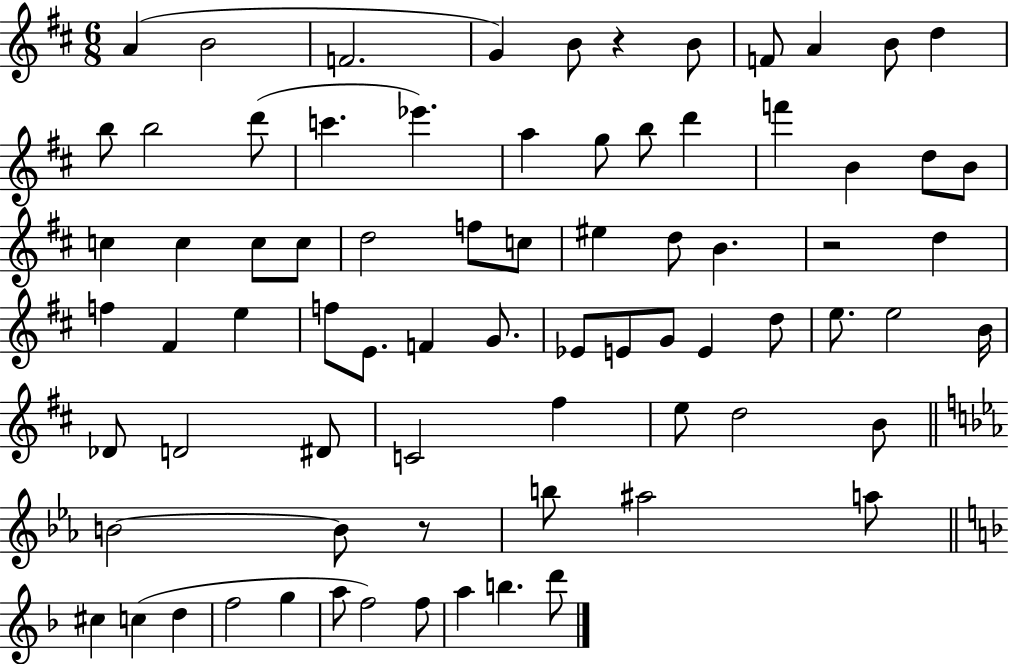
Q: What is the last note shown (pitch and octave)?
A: D6